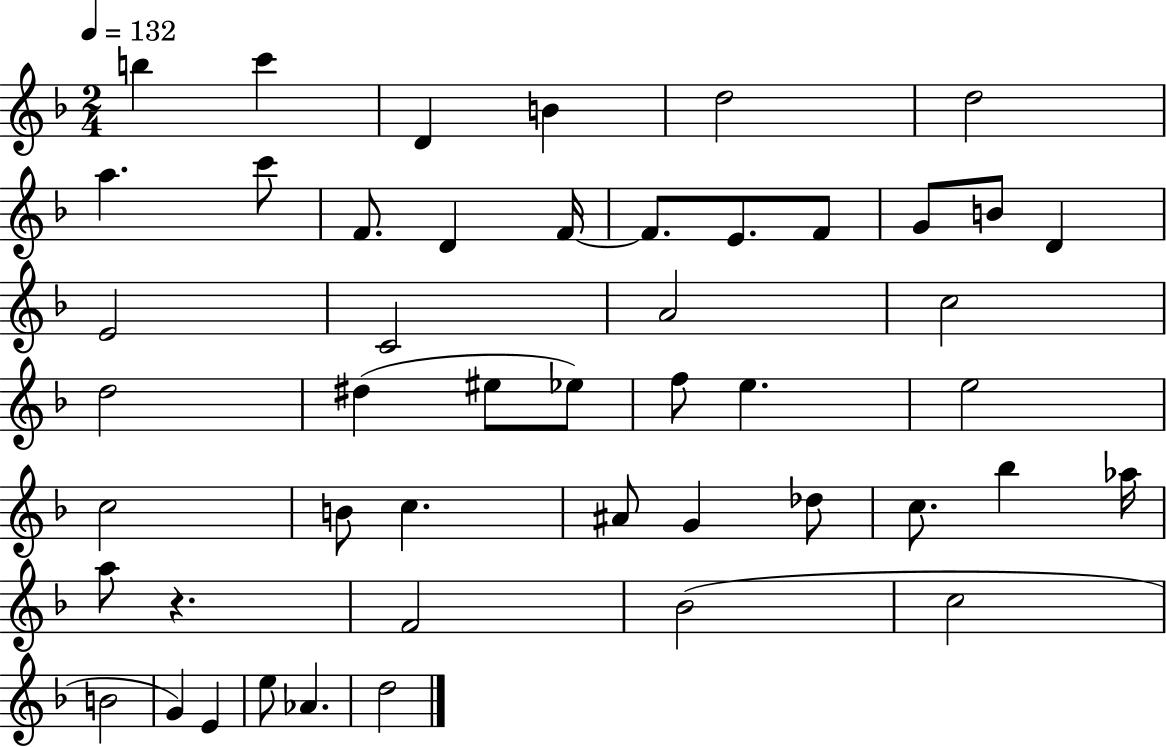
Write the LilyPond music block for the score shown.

{
  \clef treble
  \numericTimeSignature
  \time 2/4
  \key f \major
  \tempo 4 = 132
  b''4 c'''4 | d'4 b'4 | d''2 | d''2 | \break a''4. c'''8 | f'8. d'4 f'16~ | f'8. e'8. f'8 | g'8 b'8 d'4 | \break e'2 | c'2 | a'2 | c''2 | \break d''2 | dis''4( eis''8 ees''8) | f''8 e''4. | e''2 | \break c''2 | b'8 c''4. | ais'8 g'4 des''8 | c''8. bes''4 aes''16 | \break a''8 r4. | f'2 | bes'2( | c''2 | \break b'2 | g'4) e'4 | e''8 aes'4. | d''2 | \break \bar "|."
}